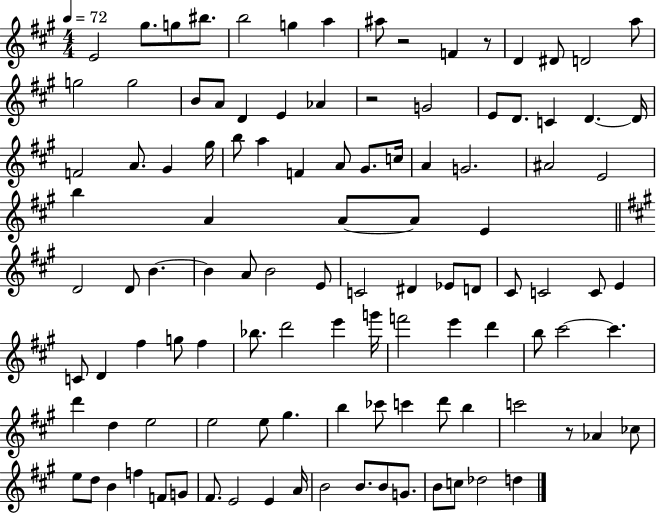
E4/h G#5/e. G5/e B#5/e. B5/h G5/q A5/q A#5/e R/h F4/q R/e D4/q D#4/e D4/h A5/e G5/h G5/h B4/e A4/e D4/q E4/q Ab4/q R/h G4/h E4/e D4/e. C4/q D4/q. D4/s F4/h A4/e. G#4/q G#5/s B5/e A5/q F4/q A4/e G#4/e. C5/s A4/q G4/h. A#4/h E4/h B5/q A4/q A4/e A4/e E4/q D4/h D4/e B4/q. B4/q A4/e B4/h E4/e C4/h D#4/q Eb4/e D4/e C#4/e C4/h C4/e E4/q C4/e D4/q F#5/q G5/e F#5/q Bb5/e. D6/h E6/q G6/s F6/h E6/q D6/q B5/e C#6/h C#6/q. D6/q D5/q E5/h E5/h E5/e G#5/q. B5/q Cb6/e C6/q D6/e B5/q C6/h R/e Ab4/q Cb5/e E5/e D5/e B4/q F5/q F4/e G4/e F#4/e. E4/h E4/q A4/s B4/h B4/e. B4/e G4/e. B4/e C5/e Db5/h D5/q